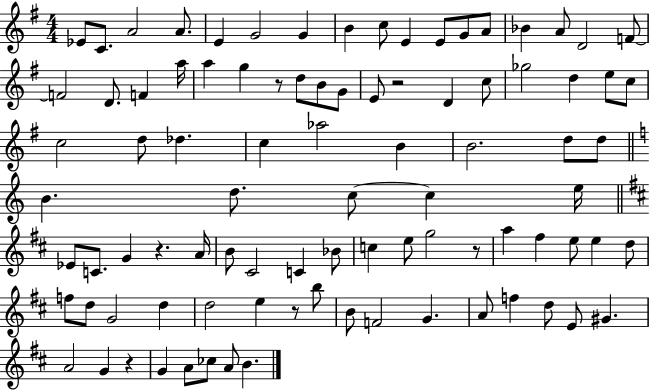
Eb4/e C4/e. A4/h A4/e. E4/q G4/h G4/q B4/q C5/e E4/q E4/e G4/e A4/e Bb4/q A4/e D4/h F4/e F4/h D4/e. F4/q A5/s A5/q G5/q R/e D5/e B4/e G4/e E4/e R/h D4/q C5/e Gb5/h D5/q E5/e C5/e C5/h D5/e Db5/q. C5/q Ab5/h B4/q B4/h. D5/e D5/e B4/q. D5/e. C5/e C5/q E5/s Eb4/e C4/e. G4/q R/q. A4/s B4/e C#4/h C4/q Bb4/e C5/q E5/e G5/h R/e A5/q F#5/q E5/e E5/q D5/e F5/e D5/e G4/h D5/q D5/h E5/q R/e B5/e B4/e F4/h G4/q. A4/e F5/q D5/e E4/e G#4/q. A4/h G4/q R/q G4/q A4/e Cb5/e A4/e B4/q.